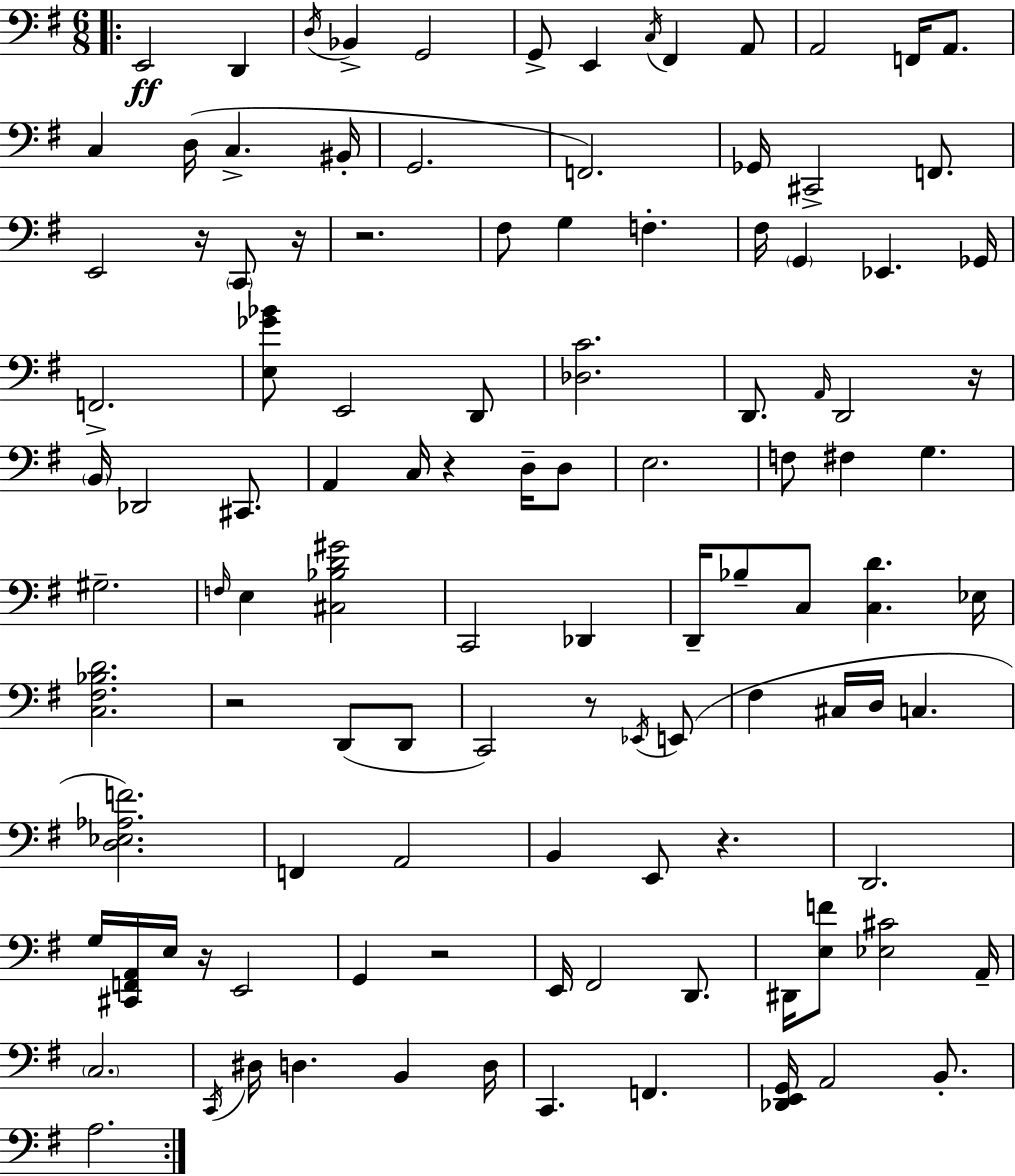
{
  \clef bass
  \numericTimeSignature
  \time 6/8
  \key g \major
  \repeat volta 2 { \bar ".|:" e,2\ff d,4 | \acciaccatura { d16 } bes,4-> g,2 | g,8-> e,4 \acciaccatura { c16 } fis,4 a,8 | a,2 f,16 a,8. | \break c4 d16( c4.-> bis,16-. | g,2. | f,2.) | ges,16 cis,2-> f,8. | \break e,2 r16 \parenthesize c,8 r16 | r2. | fis8 g4 f4.-. | fis16 \parenthesize g,4 ees,4. ges,16 | \break f,2.-> | <e ges' bes'>8 e,2 d,8 | <des c'>2. | d,8. \grace { a,16 } d,2 r16 | \break \parenthesize b,16 des,2 cis,8. | a,4 c16 r4 d16-- d8 | e2. | f8 fis4 g4. | \break gis2.-- | \grace { f16 } e4 <cis bes d' gis'>2 | c,2 des,4 | d,16-- bes8-- c8 <c d'>4. ees16 | \break <c fis bes d'>2. | r2 d,8( d,8 | c,2) r8 \acciaccatura { ees,16 } e,8( | fis4 cis16 d16 c4. | \break <d ees aes f'>2.) | f,4 a,2 | b,4 e,8 r4. | d,2. | \break g16 <cis, f, a,>16 e16 r16 e,2 | g,4 r2 | e,16 fis,2 d,8. | dis,16 <e f'>8 <ees cis'>2 a,16-- | \break \parenthesize c2. | \acciaccatura { c,16 } dis16 d4. b,4 d16 | c,4. f,4. | <des, e, g,>16 a,2 b,8.-. | \break a2. | }
}